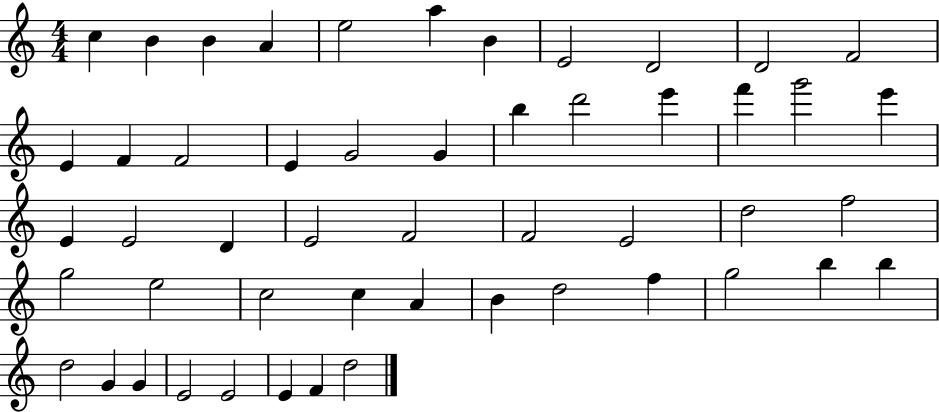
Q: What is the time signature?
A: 4/4